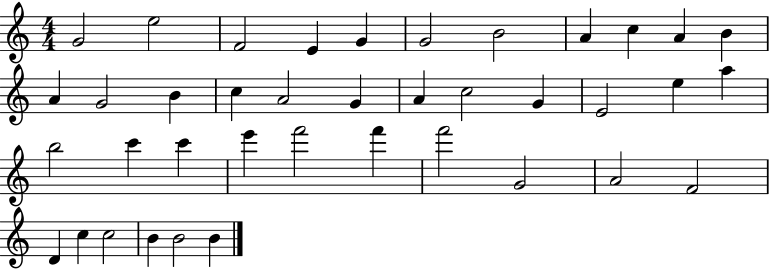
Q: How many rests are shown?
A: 0